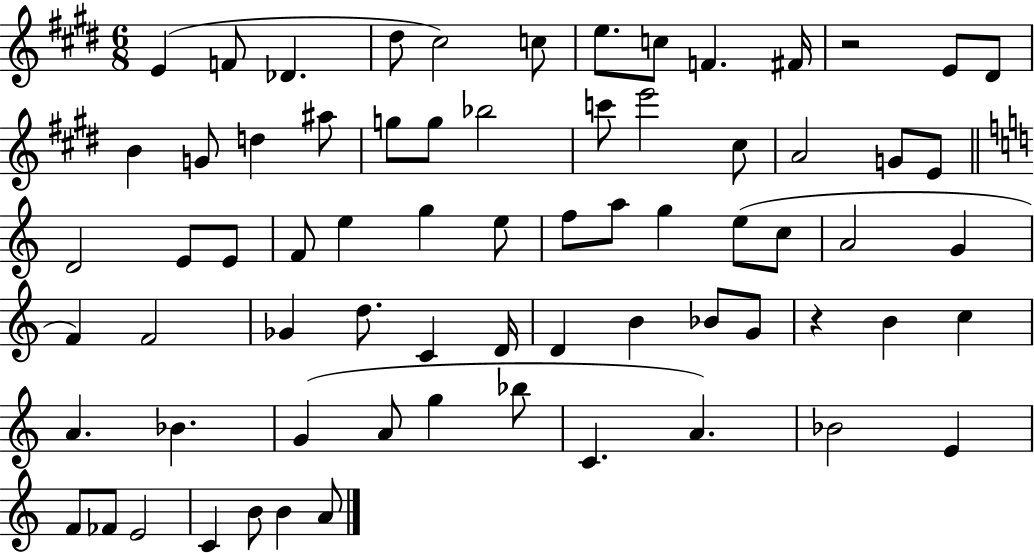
X:1
T:
M:6/8
L:1/8
K:E
(E2 =F _D3 | d c4) =c | e3/2 =c =F3 ^F/2 | z4 E D |
B2 =G =d2 ^a | =g =g _b4 | =c' e'4 ^c | A4 =G E ||
K:Am
D4 E E | F e2 g2 e | f a g2 (e c | A4 G2 |
F2) F4 | _G2 d3/2 C2 D/2 | D2 B2 _B G | z2 B2 c2 |
A3 _B3 | (G2 A g2 _b | C3 A3) | _B4 E2 |
F _F E4 | C2 B B2 A |]